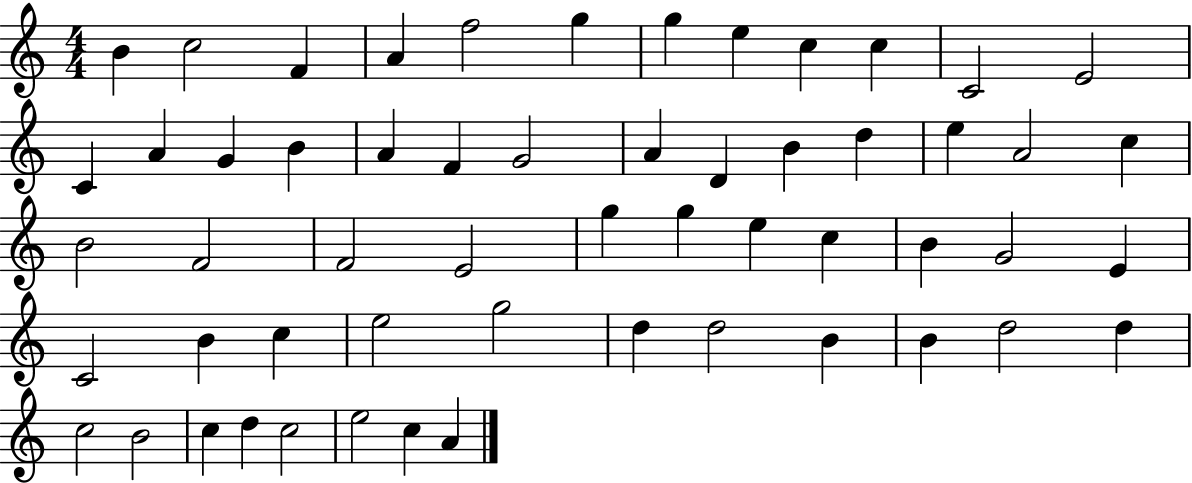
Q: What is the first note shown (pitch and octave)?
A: B4